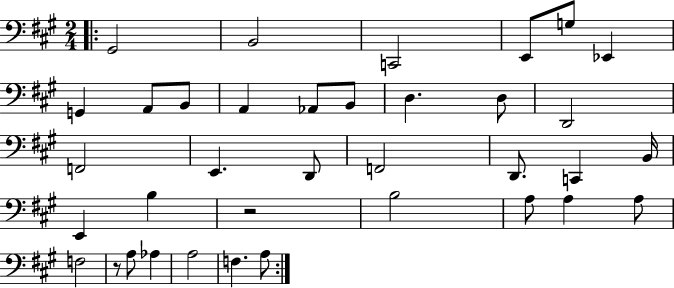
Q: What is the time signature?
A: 2/4